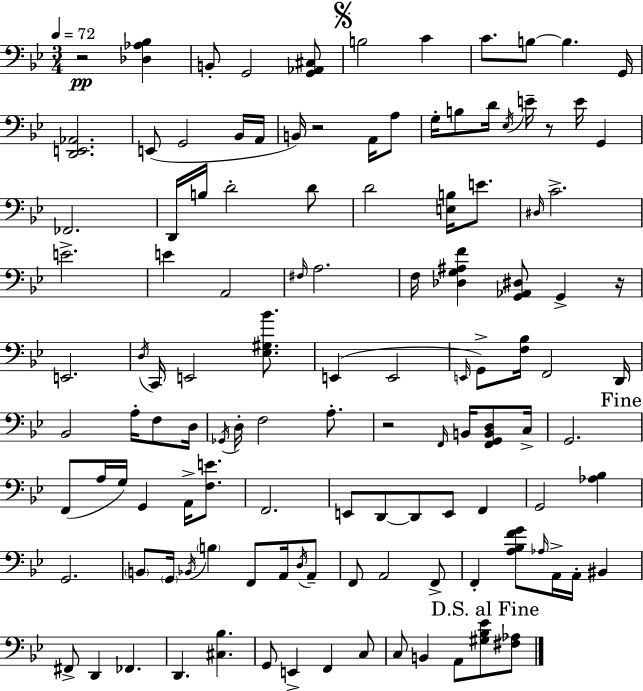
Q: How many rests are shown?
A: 5